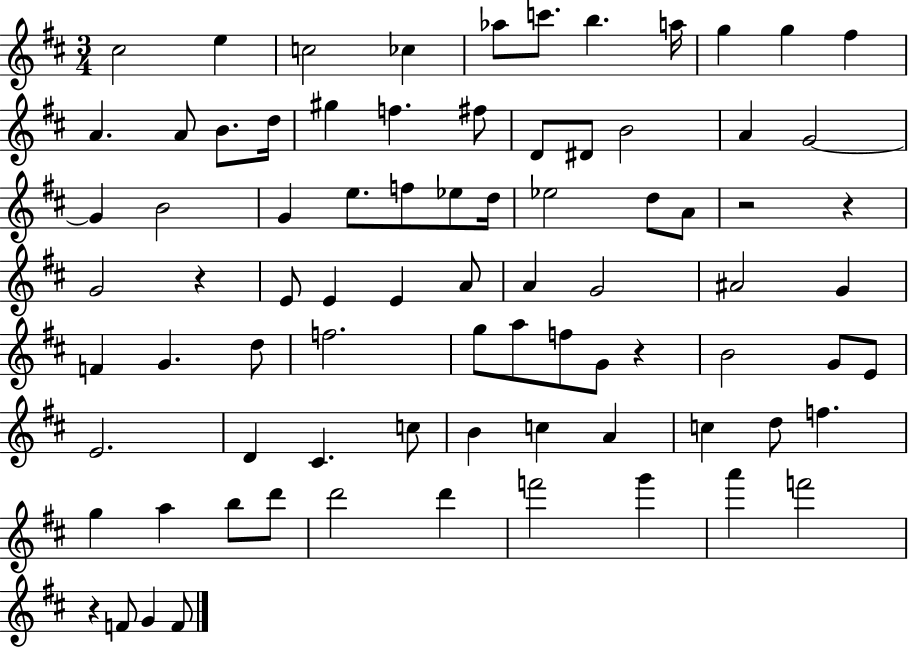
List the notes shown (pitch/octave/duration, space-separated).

C#5/h E5/q C5/h Cb5/q Ab5/e C6/e. B5/q. A5/s G5/q G5/q F#5/q A4/q. A4/e B4/e. D5/s G#5/q F5/q. F#5/e D4/e D#4/e B4/h A4/q G4/h G4/q B4/h G4/q E5/e. F5/e Eb5/e D5/s Eb5/h D5/e A4/e R/h R/q G4/h R/q E4/e E4/q E4/q A4/e A4/q G4/h A#4/h G4/q F4/q G4/q. D5/e F5/h. G5/e A5/e F5/e G4/e R/q B4/h G4/e E4/e E4/h. D4/q C#4/q. C5/e B4/q C5/q A4/q C5/q D5/e F5/q. G5/q A5/q B5/e D6/e D6/h D6/q F6/h G6/q A6/q F6/h R/q F4/e G4/q F4/e